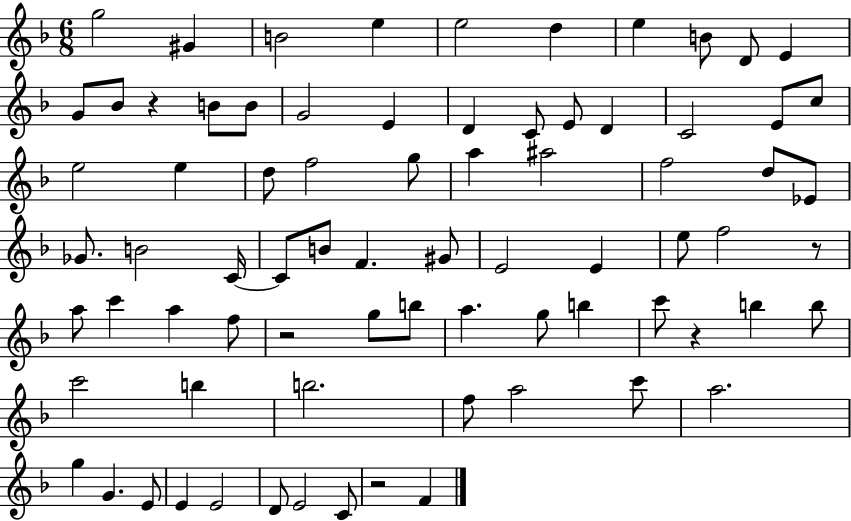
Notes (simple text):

G5/h G#4/q B4/h E5/q E5/h D5/q E5/q B4/e D4/e E4/q G4/e Bb4/e R/q B4/e B4/e G4/h E4/q D4/q C4/e E4/e D4/q C4/h E4/e C5/e E5/h E5/q D5/e F5/h G5/e A5/q A#5/h F5/h D5/e Eb4/e Gb4/e. B4/h C4/s C4/e B4/e F4/q. G#4/e E4/h E4/q E5/e F5/h R/e A5/e C6/q A5/q F5/e R/h G5/e B5/e A5/q. G5/e B5/q C6/e R/q B5/q B5/e C6/h B5/q B5/h. F5/e A5/h C6/e A5/h. G5/q G4/q. E4/e E4/q E4/h D4/e E4/h C4/e R/h F4/q